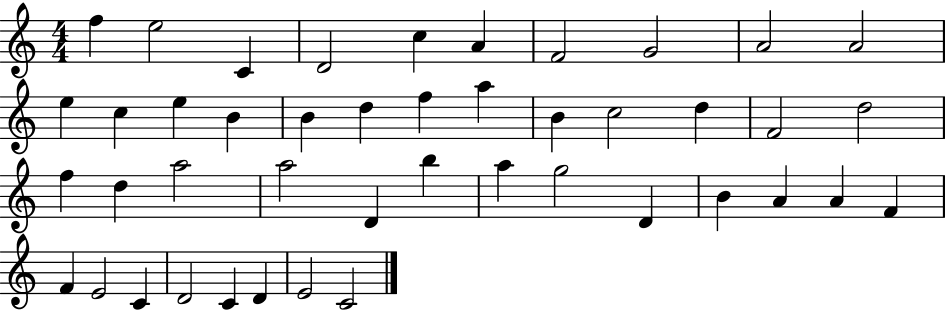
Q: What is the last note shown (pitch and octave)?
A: C4